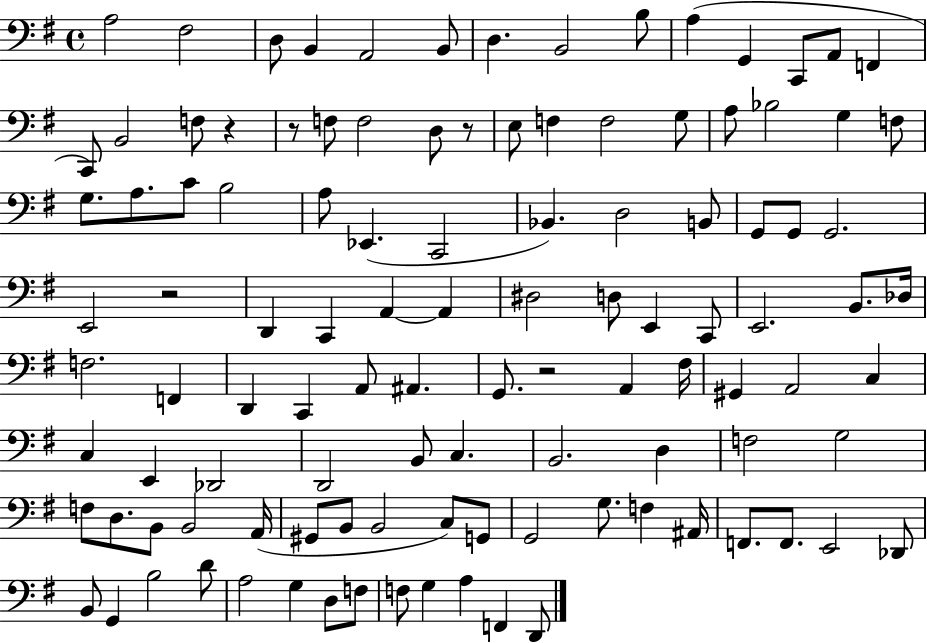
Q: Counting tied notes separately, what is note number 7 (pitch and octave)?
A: D3